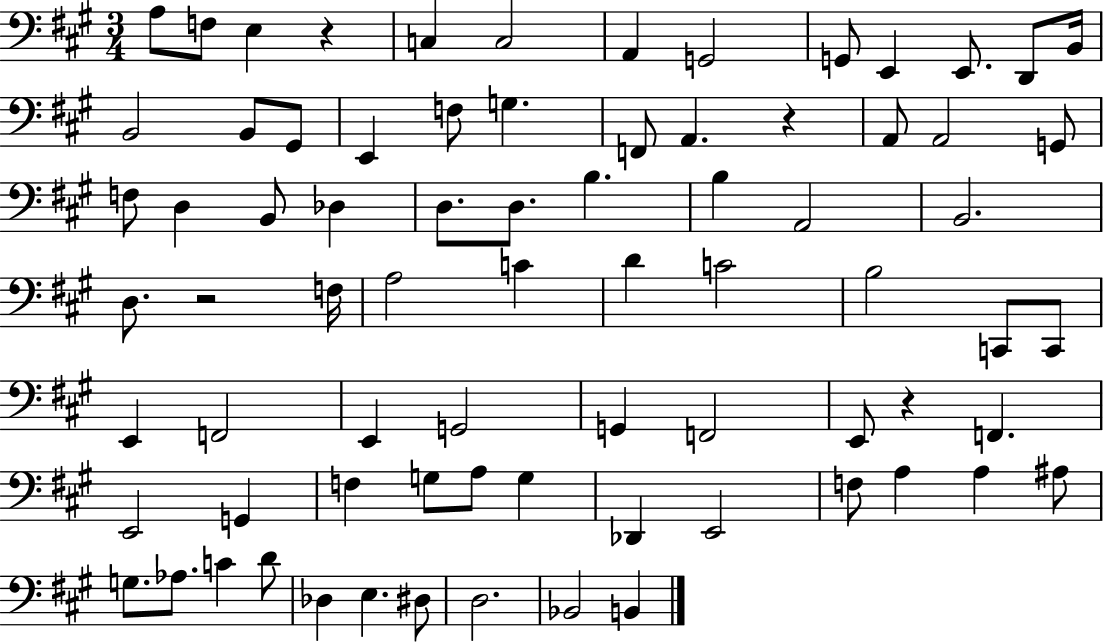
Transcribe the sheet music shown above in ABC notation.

X:1
T:
M:3/4
L:1/8
K:A clef=bass
A, =F, E,2 z2 | =C,2 =C,4 | A,,2 =G,,4 | =G,, E,,2 E,,3/2 D,, B,,/2 |
B,,4 B,, G,, | E,,2 =F, =G,3 | =F,, A,,3 z2 | A,, A,,4 =G,, |
=F, D,2 B,, _D,2 | D,3/2 D,3/2 B,3 | B,2 A,,4 | B,,6 |
D,3/2 z4 =F,/2 | A,4 =C2 | D2 =C4 | B,4 =C,, =C,, |
E,,2 =F,,4 | E,,2 =G,,4 | =G,,2 =F,,4 | E,, z2 =F,,3 |
E,,4 =G,,2 | =F,2 =G, A, =G,2 | _D,,2 E,,4 | =F, A,2 A,2 ^A, |
=G,3/2 _A,3/2 =C2 D | _D,2 E,3 ^D, | D,6 | _B,,4 =B,,2 |]